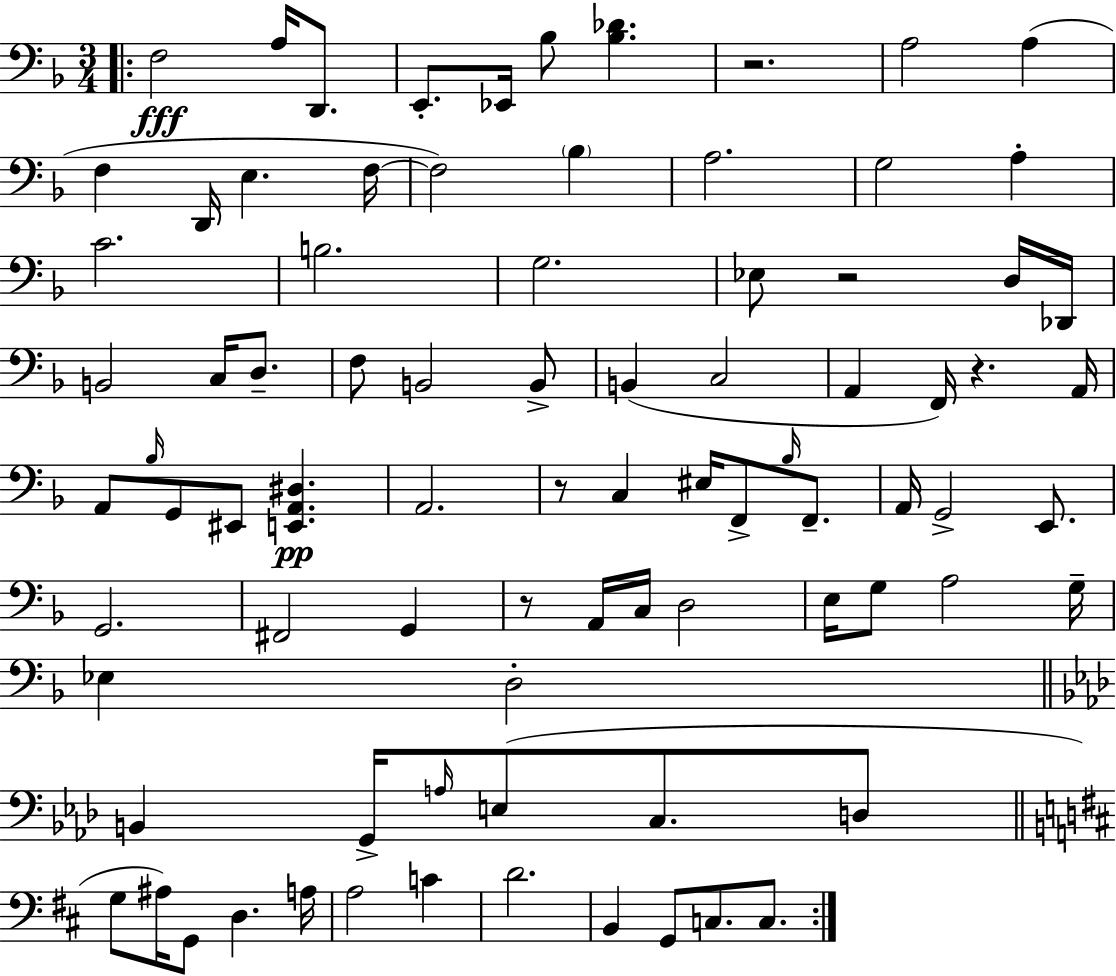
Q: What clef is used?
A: bass